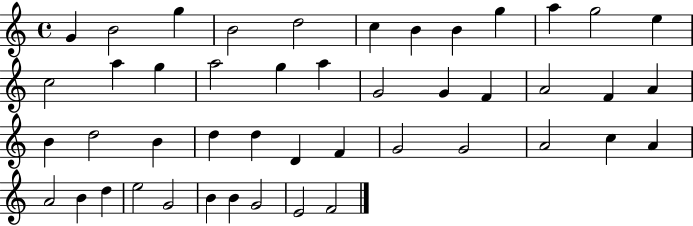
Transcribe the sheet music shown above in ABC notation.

X:1
T:
M:C
L:1/8
K:C
G2 B4 g2 | B4 d4 | c2 B2 B2 g2 | a2 g4 e2 |
c4 a2 g2 | a4 g2 a2 | G4 G2 F2 | A4 F2 A2 |
B2 d4 B2 | d2 d2 D2 F2 | G4 G4 | A4 c2 A2 |
A4 B2 d2 | e4 G4 | B2 B2 G4 | E4 F4 |]